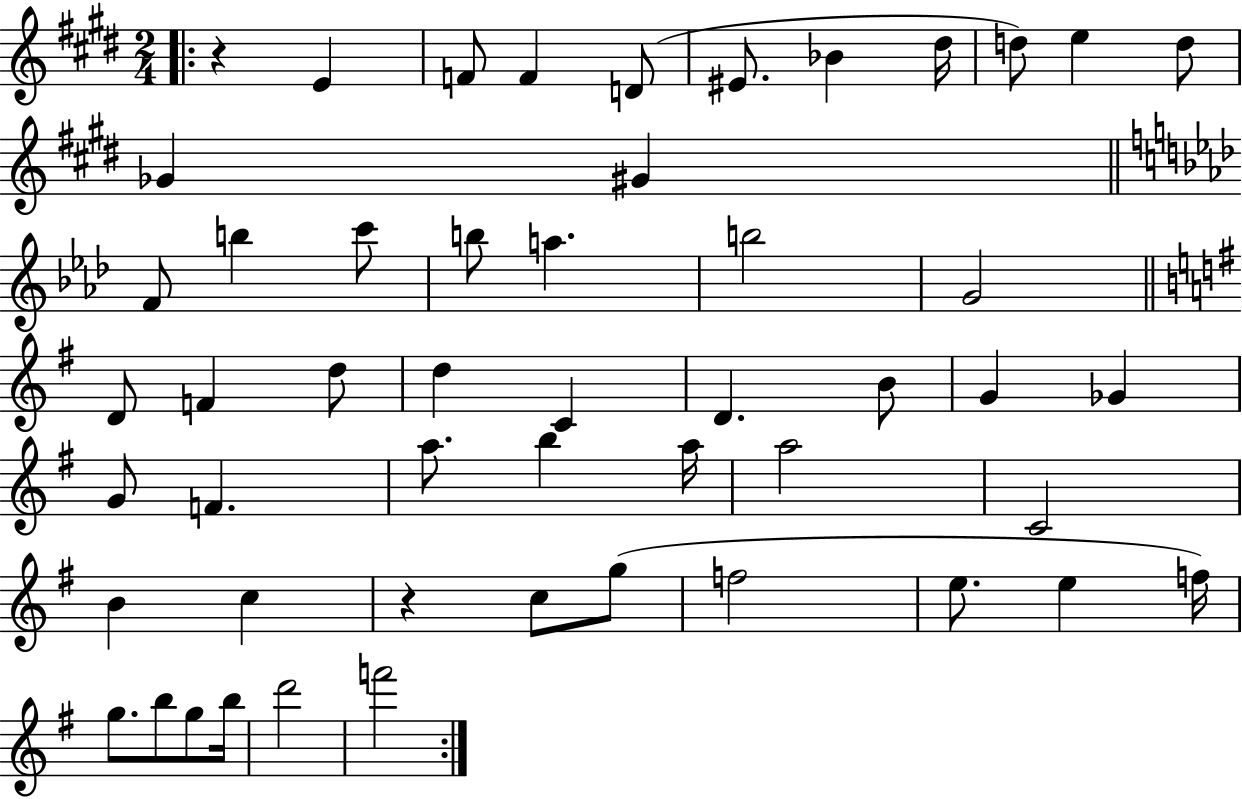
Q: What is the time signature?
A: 2/4